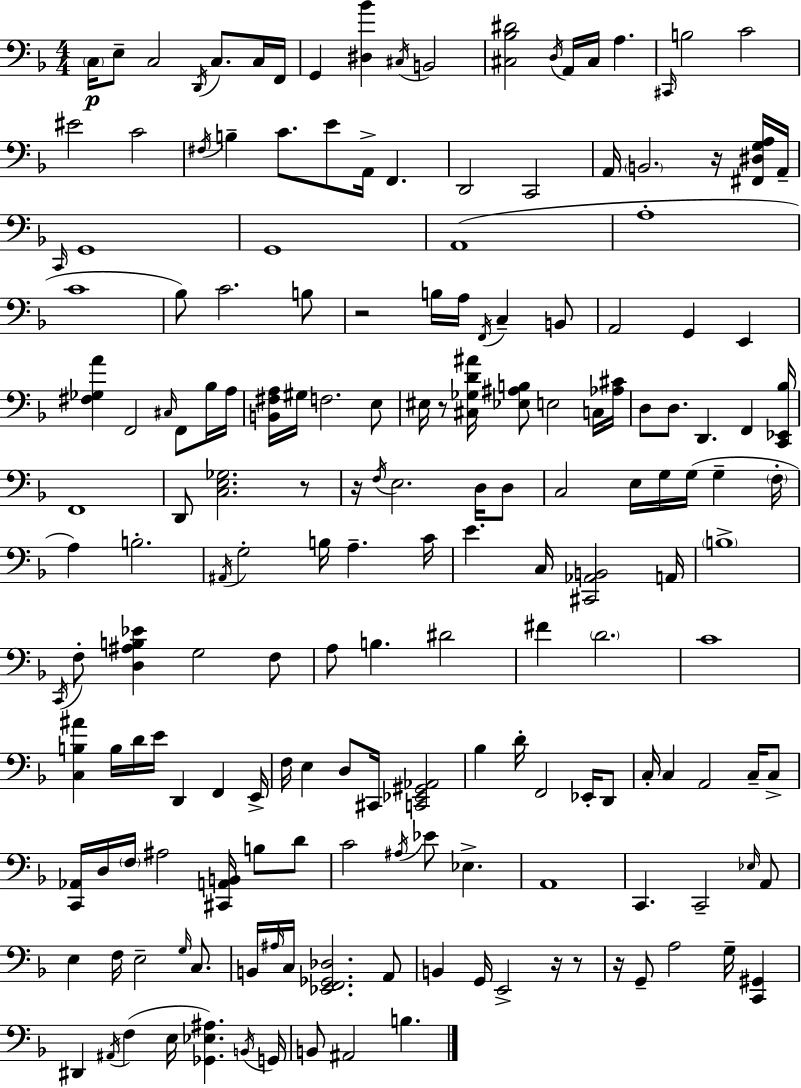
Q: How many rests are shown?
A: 8